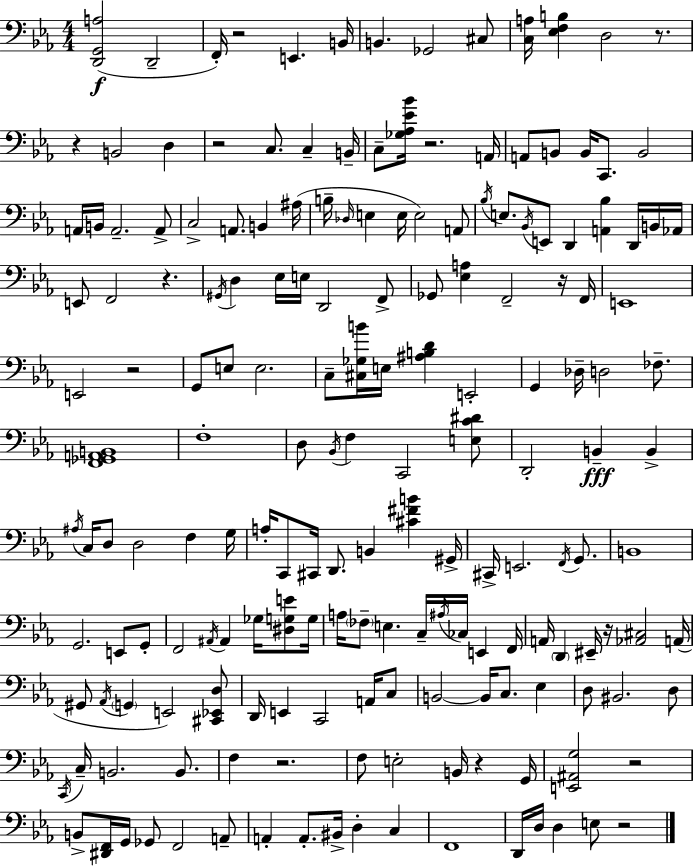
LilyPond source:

{
  \clef bass
  \numericTimeSignature
  \time 4/4
  \key c \minor
  <d, g, a>2(\f d,2-- | f,16-.) r2 e,4. b,16 | b,4. ges,2 cis8 | <c a>16 <ees f b>4 d2 r8. | \break r4 b,2 d4 | r2 c8. c4-- b,16-- | c8-- <ges aes ees' bes'>16 r2. a,16 | a,8 b,8 b,16 c,8. b,2 | \break a,16 b,16 a,2.-- a,8-> | c2-> a,8. b,4 ais16( | b16-- \grace { des16 } e4 e16 e2) a,8 | \acciaccatura { bes16 } e8. \acciaccatura { bes,16 } e,8 d,4 <a, bes>4 d,16 b,16 aes,16 | \break e,8 f,2 r4. | \acciaccatura { gis,16 } d4 ees16 e16 d,2 f,8-> | ges,8 <ees a>4 f,2-- r16 f,16 | e,1 | \break e,2 r2 | g,8 e8 e2. | c8-- <cis ges b'>16 e16 <ais b d'>4 e,2-. | g,4 des16-- d2 fes8.-- | \break <f, ges, a, b,>1 | f1-. | d8 \acciaccatura { bes,16 } f4 c,2 <e c' dis'>8 | d,2-. b,4--\fff b,4-> | \break \acciaccatura { ais16 } c16 d8 d2 f4 g16 | a16-. c,8 cis,16 d,8. b,4 <cis' fis' b'>4 gis,16-> | cis,16-> e,2. \acciaccatura { f,16 } g,8. | b,1 | \break g,2. e,8 g,8-. | f,2 \acciaccatura { ais,16 } ais,4 ges16 <dis g e'>8 g16 | a16 \parenthesize fes8-- e4. c16-- \acciaccatura { ais16 } ces16 e,4 f,16 | a,16 \parenthesize d,4 eis,16-- r16 <aes, cis>2 a,16( | \break gis,8 \acciaccatura { aes,16 } \parenthesize g,4 e,2) <cis, ees, d>8 | d,16 e,4 c,2 a,16 c8 | b,2~ b,16 c8. ees4 | d8 bis,2. d8 | \break \acciaccatura { c,16 } c16-- b,2. b,8. | f4 r2. | f8 e2-. b,16 r4 g,16 | <e, ais, g>2 r2 | \break b,8-> <dis, f,>16 g,16 ges,8 f,2 a,8-- | a,4-. a,8.-. bis,16-> d4-. c4 | f,1 | d,16 d16 d4 e8 r2 | \break \bar "|."
}